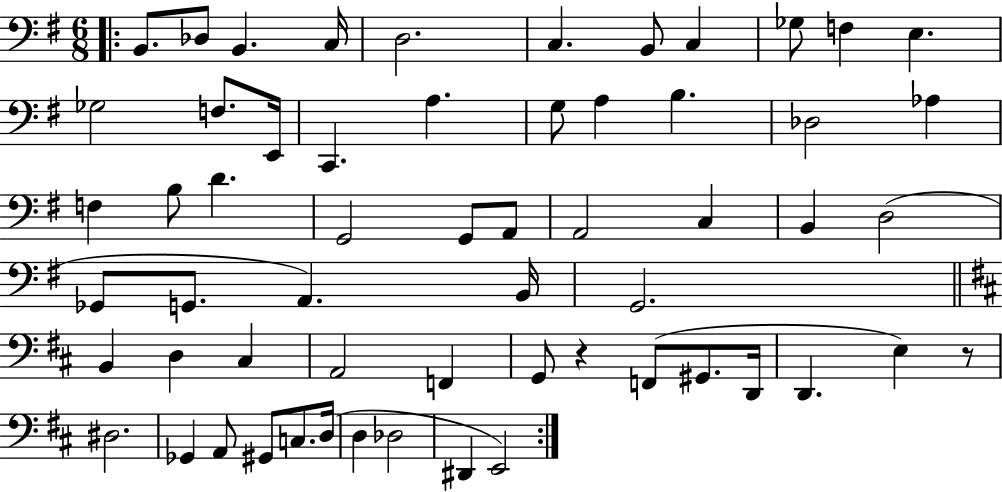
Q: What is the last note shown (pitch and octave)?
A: E2